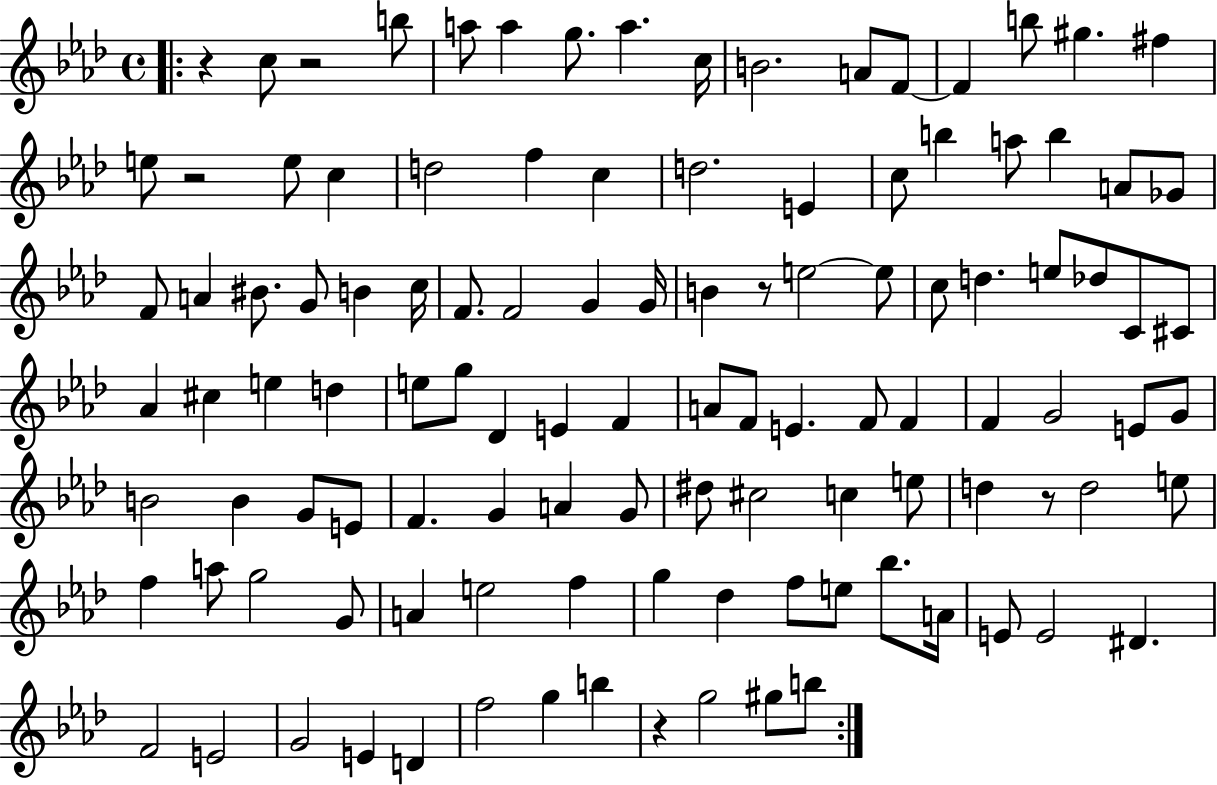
{
  \clef treble
  \time 4/4
  \defaultTimeSignature
  \key aes \major
  \repeat volta 2 { \bar ".|:" r4 c''8 r2 b''8 | a''8 a''4 g''8. a''4. c''16 | b'2. a'8 f'8~ | f'4 b''8 gis''4. fis''4 | \break e''8 r2 e''8 c''4 | d''2 f''4 c''4 | d''2. e'4 | c''8 b''4 a''8 b''4 a'8 ges'8 | \break f'8 a'4 bis'8. g'8 b'4 c''16 | f'8. f'2 g'4 g'16 | b'4 r8 e''2~ e''8 | c''8 d''4. e''8 des''8 c'8 cis'8 | \break aes'4 cis''4 e''4 d''4 | e''8 g''8 des'4 e'4 f'4 | a'8 f'8 e'4. f'8 f'4 | f'4 g'2 e'8 g'8 | \break b'2 b'4 g'8 e'8 | f'4. g'4 a'4 g'8 | dis''8 cis''2 c''4 e''8 | d''4 r8 d''2 e''8 | \break f''4 a''8 g''2 g'8 | a'4 e''2 f''4 | g''4 des''4 f''8 e''8 bes''8. a'16 | e'8 e'2 dis'4. | \break f'2 e'2 | g'2 e'4 d'4 | f''2 g''4 b''4 | r4 g''2 gis''8 b''8 | \break }
}